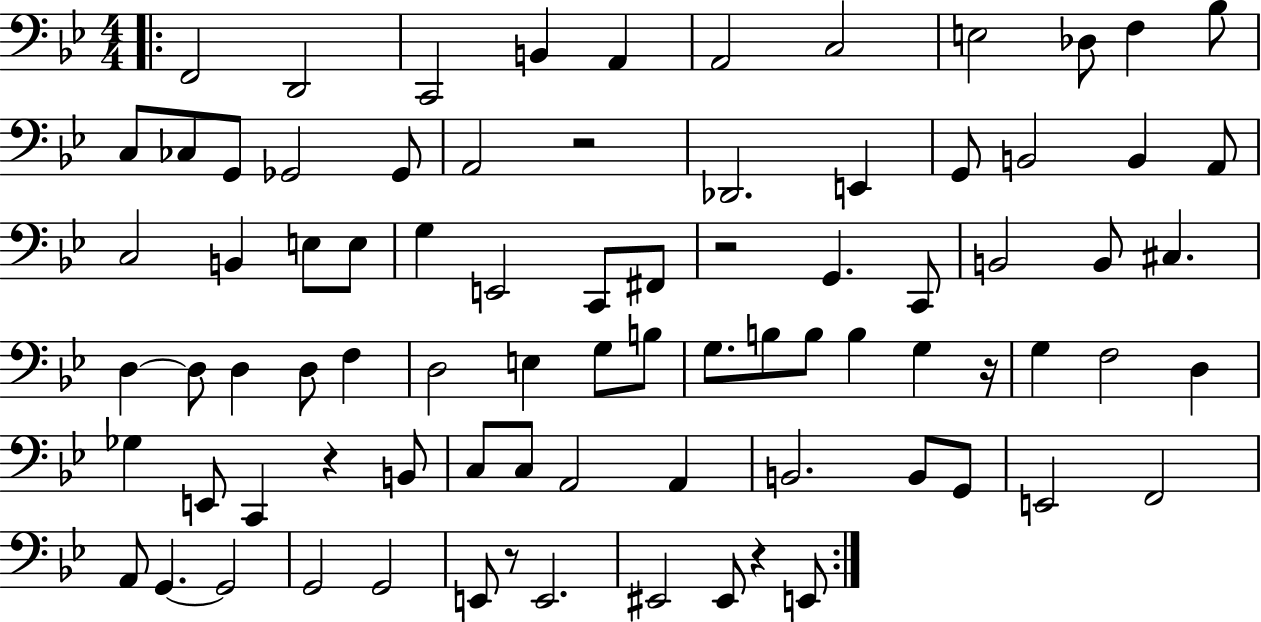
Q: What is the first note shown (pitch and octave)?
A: F2